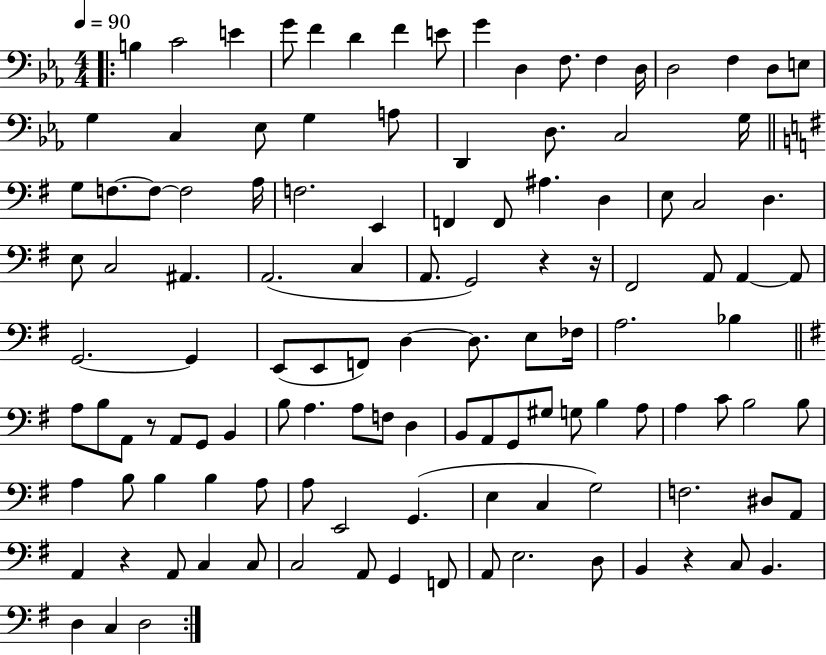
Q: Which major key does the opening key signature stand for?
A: Eb major